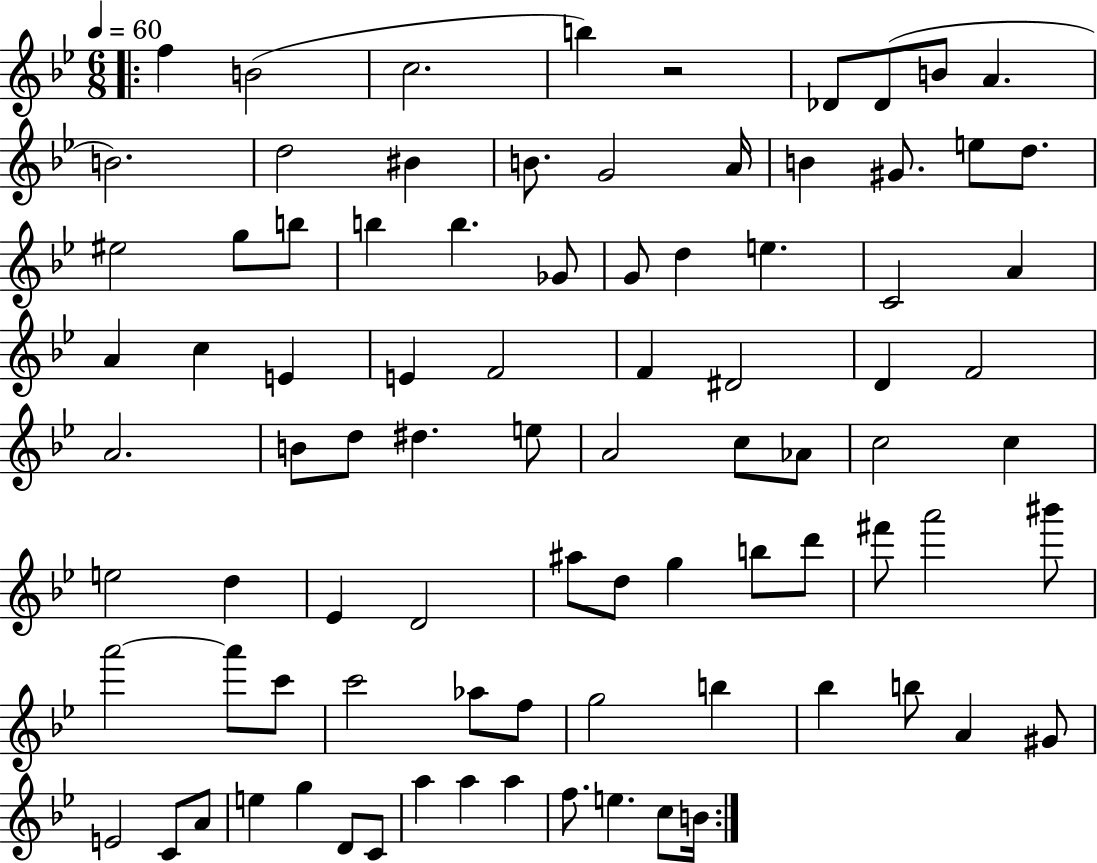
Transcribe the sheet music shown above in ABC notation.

X:1
T:
M:6/8
L:1/8
Q:1/4=60
K:Bb
|: f2 (=B4 | c6 | =b2) z4 | _D (_D =B A3 |
=B6) | d4 ^B2 | =B3/2 G4 A/2 | =B2 ^G3/2 =e d3/2 |
^e4 g =b | =b2 =b3 _G | G d2 =e3 | C4 A2 |
A2 c2 =E2 | =E2 F4 | F2 ^D4 | D2 F4 |
A6 | =B d ^d3 =e | A4 c _A | c4 c2 |
=e4 d2 | E2 D4 | ^a d g2 =b d' | ^f' a'4 ^b' |
a'4- a' c' | c'4 _a f | g4 =b2 | b2 =b A2 ^G |
=E4 C A | =e2 g2 D C | a2 a2 a2 | f3/2 =e3 c =B/2 :|